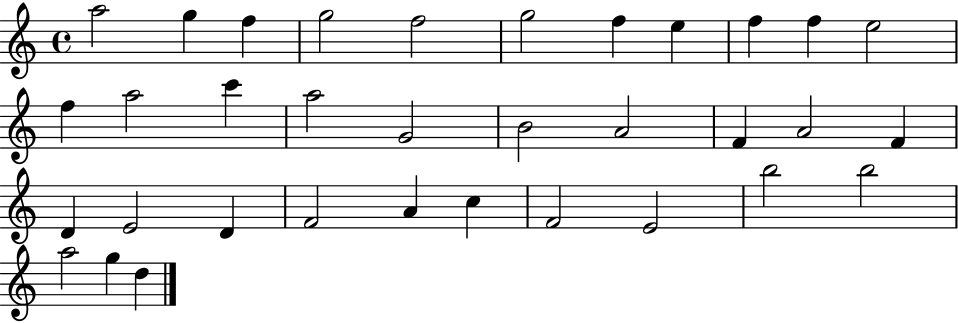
{
  \clef treble
  \time 4/4
  \defaultTimeSignature
  \key c \major
  a''2 g''4 f''4 | g''2 f''2 | g''2 f''4 e''4 | f''4 f''4 e''2 | \break f''4 a''2 c'''4 | a''2 g'2 | b'2 a'2 | f'4 a'2 f'4 | \break d'4 e'2 d'4 | f'2 a'4 c''4 | f'2 e'2 | b''2 b''2 | \break a''2 g''4 d''4 | \bar "|."
}